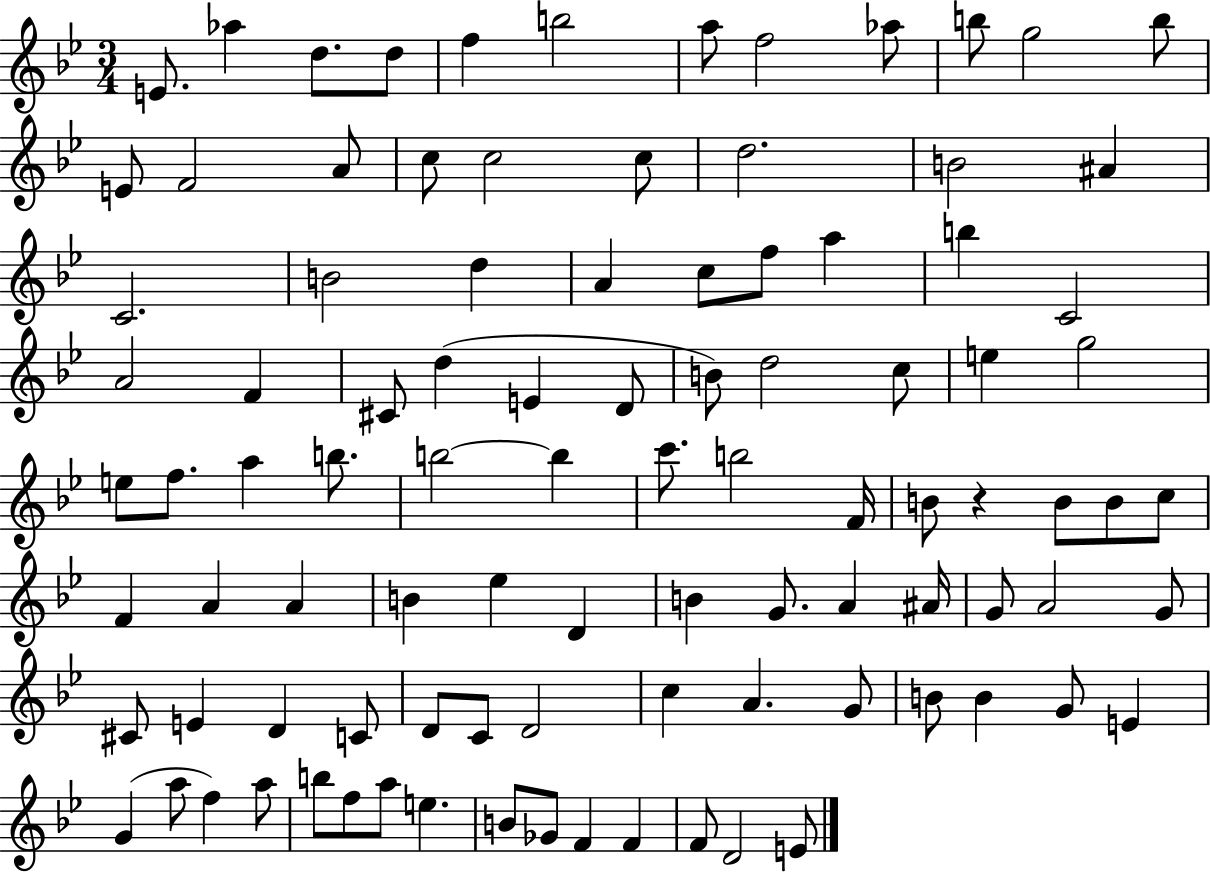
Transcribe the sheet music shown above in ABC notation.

X:1
T:
M:3/4
L:1/8
K:Bb
=E3/2 _a2 d3/2 d | f2 =b4 | a f4 _a | =b g4 =b |
=E F4 A | c c4 c | d6 | =B4 ^A2 |
C6 | =B4 d2 | A2 c f a2 | =b2 C4 |
A4 F2 | ^C (d2 =E2 D | =B) d4 c | =e2 g4 |
=e f3/2 a2 =b3/2 | =b4- =b2 | c'3/2 =b4 F/2 | =B z2 =B =B c |
F2 A2 A2 | =B2 e2 D2 | =B2 G3/2 A2 ^A/2 | G A4 G |
^C =E2 D2 =C | D C D4 | c2 A3 G | =B =B2 G =E2 |
(G2 a f2) a | =b f a =e3 | =B _G F2 F2 | F D4 =E |]